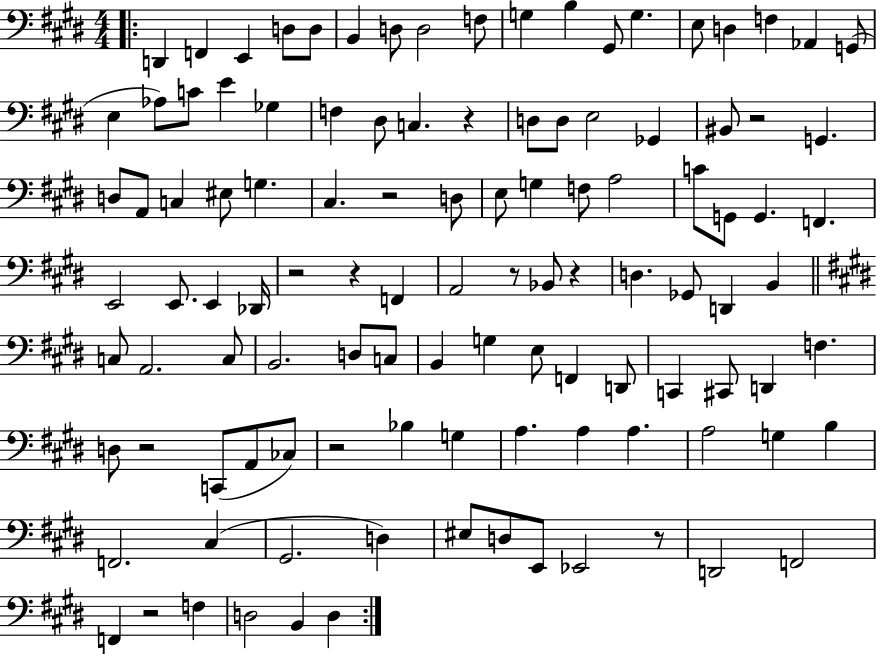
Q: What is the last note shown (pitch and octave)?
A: D3